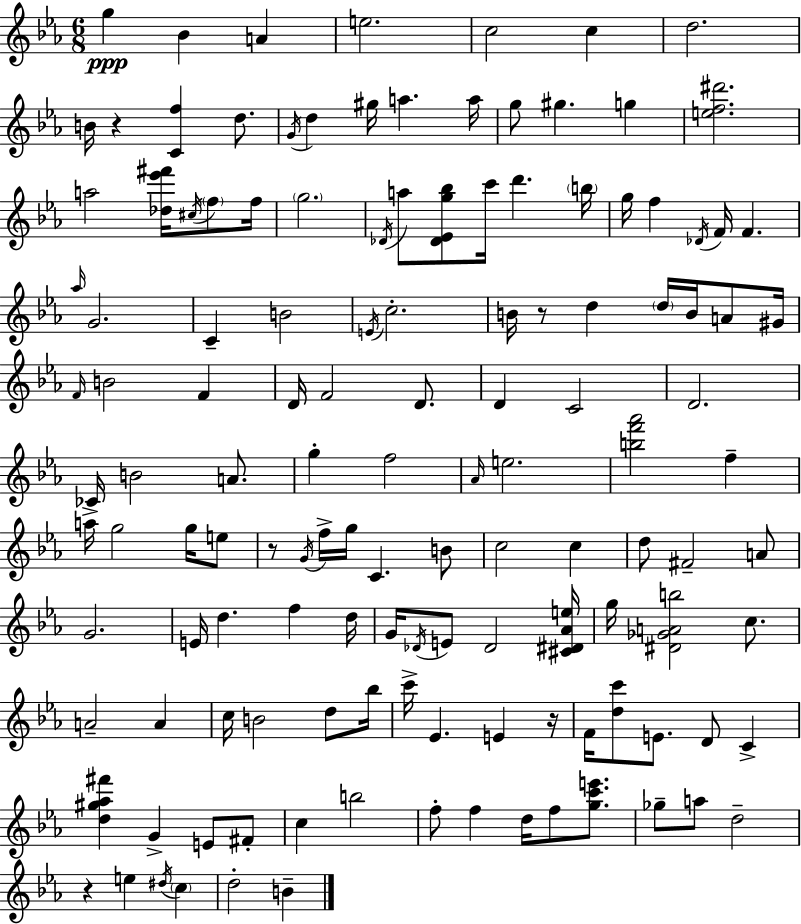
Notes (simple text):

G5/q Bb4/q A4/q E5/h. C5/h C5/q D5/h. B4/s R/q [C4,F5]/q D5/e. {G4/s} D5/q G#5/s A5/q. A5/s G5/e G#5/q. G5/q [E5,F5,D#6]/h. A5/h [Db5,Eb6,F#6]/s {C#5/s} F5/e F5/s G5/h. {Db4/s} A5/e [Db4,Eb4,G5,Bb5]/e C6/s D6/q. B5/s G5/s F5/q {Db4/s} F4/s F4/q. {Ab5/s} G4/h. C4/q B4/h {E4/s} C5/h. B4/s R/e D5/q D5/s B4/s A4/e G#4/s {F4/s} B4/h F4/q D4/s F4/h D4/e. D4/q C4/h D4/h. Cb4/s B4/h A4/e. G5/q F5/h {Ab4/s} E5/h. [B5,F6,Ab6]/h F5/q A5/s G5/h G5/s E5/e R/e {G4/s} F5/s G5/s C4/q. B4/e C5/h C5/q D5/e F#4/h A4/e G4/h. E4/s D5/q. F5/q D5/s G4/s {Db4/s} E4/e Db4/h [C#4,D#4,Ab4,E5]/s G5/s [D#4,Gb4,A4,B5]/h C5/e. A4/h A4/q C5/s B4/h D5/e Bb5/s C6/s Eb4/q. E4/q R/s F4/s [D5,C6]/e E4/e. D4/e C4/q [D5,G#5,Ab5,F#6]/q G4/q E4/e F#4/e C5/q B5/h F5/e F5/q D5/s F5/e [G5,C6,E6]/e. Gb5/e A5/e D5/h R/q E5/q {D#5/s} C5/q D5/h B4/q